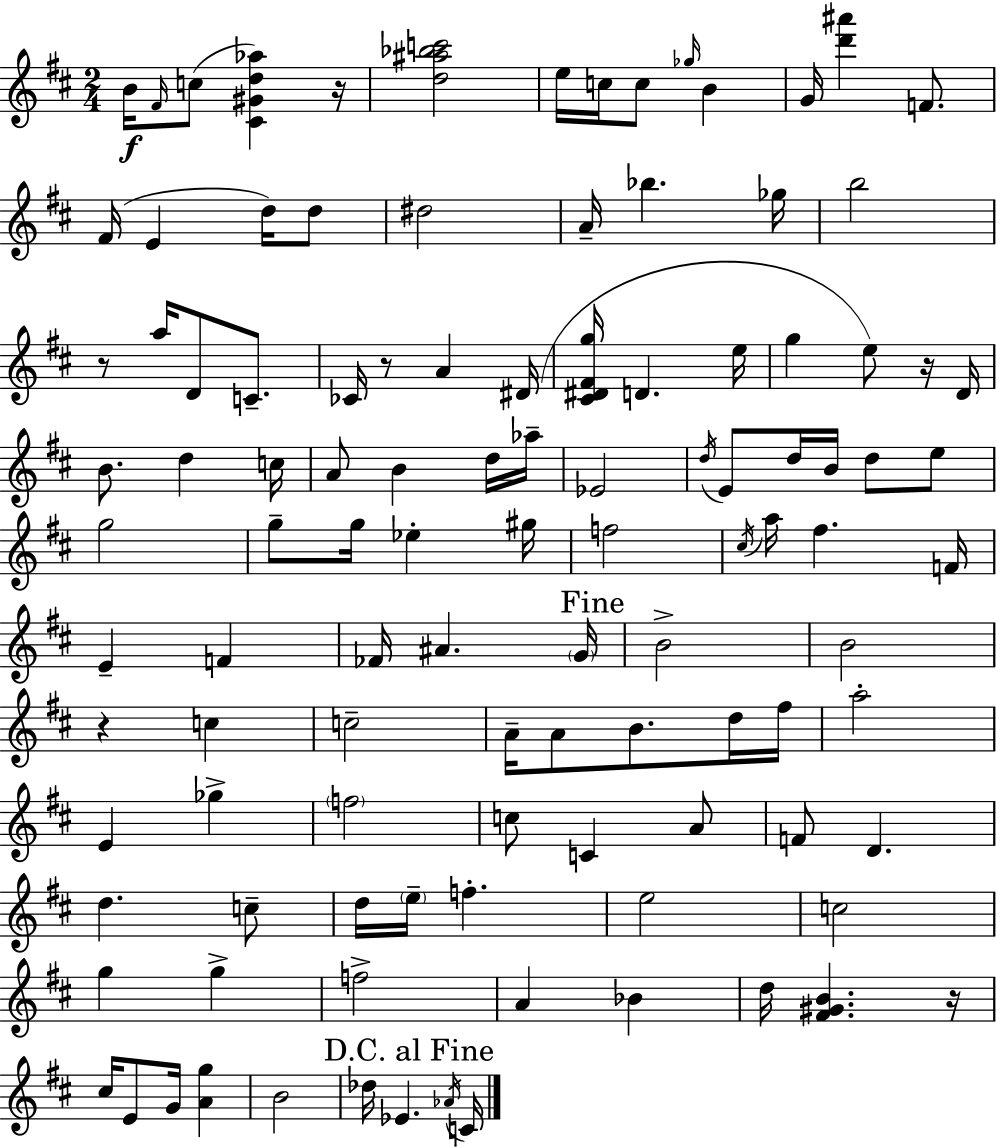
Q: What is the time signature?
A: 2/4